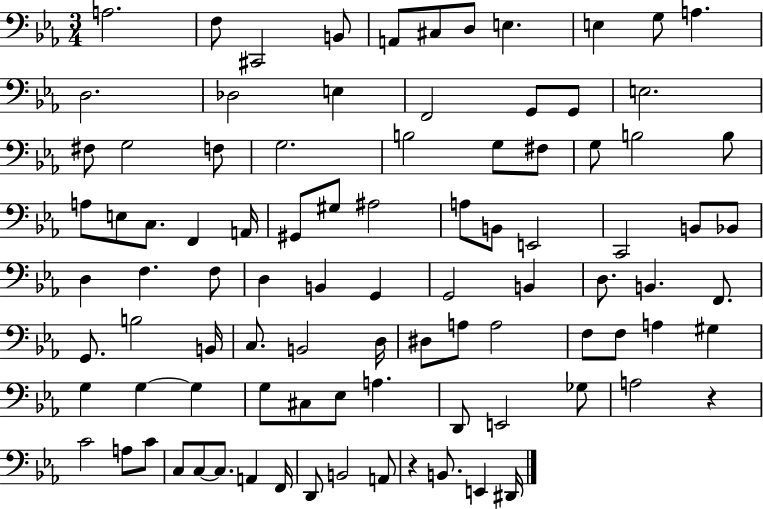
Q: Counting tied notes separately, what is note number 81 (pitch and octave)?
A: C3